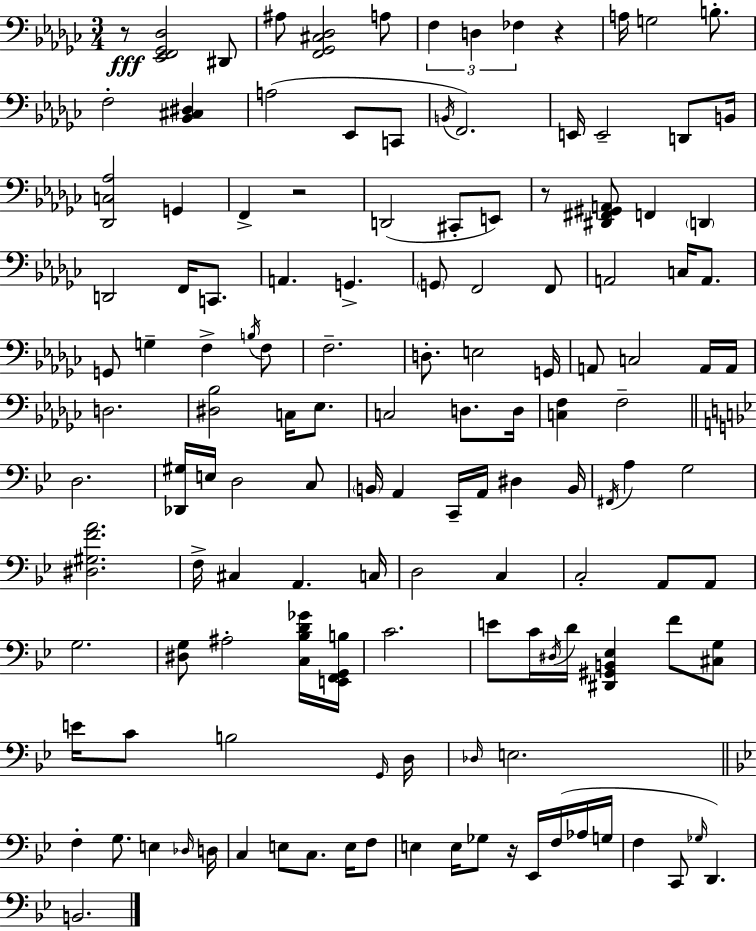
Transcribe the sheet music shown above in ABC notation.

X:1
T:
M:3/4
L:1/8
K:Ebm clef=bass
!fff!z [E,,F,,G,,D,]4 ^D,, | ^A, [F,,G,,^C,D,]4 =A, | (3F,2 =D,2 _F,2 z2 | =A,/2 =G,4 .=B,3/2 |
.F,4 [B,,^C,^D,]2 | (=A,4 E,, =C,, | {/=B,,/2} F,,6) | =E,,/2 !tenuto!=E,,4 =D,, =B,,/2 |
[D,,=C,A,]4 =G,,2 | !accent!F,,2 z4 | (=D,,4 .^C,, =E,,) | z [^D,,^F,,^G,,=A,,] =F,,2 =D,,2 |
=D,,4 F,,/2 =C,,3/2 | =A,,3 !accent!=G,,3 | =G,, F,,4 F,, | =A,,4 =C,/2 =A,,3/2 |
=G,, !tenuto!=G,2 !accent!F,2 {/=B,/2} F, | !tenuto!F,6 | .=D,3/2 =E,4 =G,,/2 | =A,, =C,4 =A,,/2 =A,,/2 |
=D,6 | [^D,B,]4 =C,/2 E,3/2 | =C,4 =D,3/2 =D,/2 | [=C,F,]2 !tenuto!F,4 ||
K:Bb clef=bass
D,6 | [_D,,^G,]/2 =E,/2 =D,4 C, | =B,,/2 A,,2 !tenuto!C,,/2 A,,/2 ^D,2 =B,,/2 | {/^F,,/2} A,2 G,4 |
[^D,^G,FA]6 | !accent!F,/2 ^C,2 A,,3 =C,/2 | D,4 C,2 | .C,4 A,, A,, |
G,6 | [^D,G,] .^A,4 [C,B,=D_G]/2 [=E,,F,,=G,,=B,]/2 | C6 | =E C/2 {/^D,/2} =D/2 [^D,,^G,,=B,,_E,]2 F [^C,=G,] |
=E/2 C =B,4 {G,,/2} D,/2 | {_D,/2} =E,6 ||
K:Bb clef=bass
.F,2 G,3/2 =E,2 {_D,/2} =D,/2 | C,2 =E, C,3/2 =E,/2 F, | =E,2 =E,/2 _G, z/2 _E,,/2 (F,/2 _A,/2 =G,/2 | F,2 C,, {_G,/2} D,,3) |
=B,,6 |]